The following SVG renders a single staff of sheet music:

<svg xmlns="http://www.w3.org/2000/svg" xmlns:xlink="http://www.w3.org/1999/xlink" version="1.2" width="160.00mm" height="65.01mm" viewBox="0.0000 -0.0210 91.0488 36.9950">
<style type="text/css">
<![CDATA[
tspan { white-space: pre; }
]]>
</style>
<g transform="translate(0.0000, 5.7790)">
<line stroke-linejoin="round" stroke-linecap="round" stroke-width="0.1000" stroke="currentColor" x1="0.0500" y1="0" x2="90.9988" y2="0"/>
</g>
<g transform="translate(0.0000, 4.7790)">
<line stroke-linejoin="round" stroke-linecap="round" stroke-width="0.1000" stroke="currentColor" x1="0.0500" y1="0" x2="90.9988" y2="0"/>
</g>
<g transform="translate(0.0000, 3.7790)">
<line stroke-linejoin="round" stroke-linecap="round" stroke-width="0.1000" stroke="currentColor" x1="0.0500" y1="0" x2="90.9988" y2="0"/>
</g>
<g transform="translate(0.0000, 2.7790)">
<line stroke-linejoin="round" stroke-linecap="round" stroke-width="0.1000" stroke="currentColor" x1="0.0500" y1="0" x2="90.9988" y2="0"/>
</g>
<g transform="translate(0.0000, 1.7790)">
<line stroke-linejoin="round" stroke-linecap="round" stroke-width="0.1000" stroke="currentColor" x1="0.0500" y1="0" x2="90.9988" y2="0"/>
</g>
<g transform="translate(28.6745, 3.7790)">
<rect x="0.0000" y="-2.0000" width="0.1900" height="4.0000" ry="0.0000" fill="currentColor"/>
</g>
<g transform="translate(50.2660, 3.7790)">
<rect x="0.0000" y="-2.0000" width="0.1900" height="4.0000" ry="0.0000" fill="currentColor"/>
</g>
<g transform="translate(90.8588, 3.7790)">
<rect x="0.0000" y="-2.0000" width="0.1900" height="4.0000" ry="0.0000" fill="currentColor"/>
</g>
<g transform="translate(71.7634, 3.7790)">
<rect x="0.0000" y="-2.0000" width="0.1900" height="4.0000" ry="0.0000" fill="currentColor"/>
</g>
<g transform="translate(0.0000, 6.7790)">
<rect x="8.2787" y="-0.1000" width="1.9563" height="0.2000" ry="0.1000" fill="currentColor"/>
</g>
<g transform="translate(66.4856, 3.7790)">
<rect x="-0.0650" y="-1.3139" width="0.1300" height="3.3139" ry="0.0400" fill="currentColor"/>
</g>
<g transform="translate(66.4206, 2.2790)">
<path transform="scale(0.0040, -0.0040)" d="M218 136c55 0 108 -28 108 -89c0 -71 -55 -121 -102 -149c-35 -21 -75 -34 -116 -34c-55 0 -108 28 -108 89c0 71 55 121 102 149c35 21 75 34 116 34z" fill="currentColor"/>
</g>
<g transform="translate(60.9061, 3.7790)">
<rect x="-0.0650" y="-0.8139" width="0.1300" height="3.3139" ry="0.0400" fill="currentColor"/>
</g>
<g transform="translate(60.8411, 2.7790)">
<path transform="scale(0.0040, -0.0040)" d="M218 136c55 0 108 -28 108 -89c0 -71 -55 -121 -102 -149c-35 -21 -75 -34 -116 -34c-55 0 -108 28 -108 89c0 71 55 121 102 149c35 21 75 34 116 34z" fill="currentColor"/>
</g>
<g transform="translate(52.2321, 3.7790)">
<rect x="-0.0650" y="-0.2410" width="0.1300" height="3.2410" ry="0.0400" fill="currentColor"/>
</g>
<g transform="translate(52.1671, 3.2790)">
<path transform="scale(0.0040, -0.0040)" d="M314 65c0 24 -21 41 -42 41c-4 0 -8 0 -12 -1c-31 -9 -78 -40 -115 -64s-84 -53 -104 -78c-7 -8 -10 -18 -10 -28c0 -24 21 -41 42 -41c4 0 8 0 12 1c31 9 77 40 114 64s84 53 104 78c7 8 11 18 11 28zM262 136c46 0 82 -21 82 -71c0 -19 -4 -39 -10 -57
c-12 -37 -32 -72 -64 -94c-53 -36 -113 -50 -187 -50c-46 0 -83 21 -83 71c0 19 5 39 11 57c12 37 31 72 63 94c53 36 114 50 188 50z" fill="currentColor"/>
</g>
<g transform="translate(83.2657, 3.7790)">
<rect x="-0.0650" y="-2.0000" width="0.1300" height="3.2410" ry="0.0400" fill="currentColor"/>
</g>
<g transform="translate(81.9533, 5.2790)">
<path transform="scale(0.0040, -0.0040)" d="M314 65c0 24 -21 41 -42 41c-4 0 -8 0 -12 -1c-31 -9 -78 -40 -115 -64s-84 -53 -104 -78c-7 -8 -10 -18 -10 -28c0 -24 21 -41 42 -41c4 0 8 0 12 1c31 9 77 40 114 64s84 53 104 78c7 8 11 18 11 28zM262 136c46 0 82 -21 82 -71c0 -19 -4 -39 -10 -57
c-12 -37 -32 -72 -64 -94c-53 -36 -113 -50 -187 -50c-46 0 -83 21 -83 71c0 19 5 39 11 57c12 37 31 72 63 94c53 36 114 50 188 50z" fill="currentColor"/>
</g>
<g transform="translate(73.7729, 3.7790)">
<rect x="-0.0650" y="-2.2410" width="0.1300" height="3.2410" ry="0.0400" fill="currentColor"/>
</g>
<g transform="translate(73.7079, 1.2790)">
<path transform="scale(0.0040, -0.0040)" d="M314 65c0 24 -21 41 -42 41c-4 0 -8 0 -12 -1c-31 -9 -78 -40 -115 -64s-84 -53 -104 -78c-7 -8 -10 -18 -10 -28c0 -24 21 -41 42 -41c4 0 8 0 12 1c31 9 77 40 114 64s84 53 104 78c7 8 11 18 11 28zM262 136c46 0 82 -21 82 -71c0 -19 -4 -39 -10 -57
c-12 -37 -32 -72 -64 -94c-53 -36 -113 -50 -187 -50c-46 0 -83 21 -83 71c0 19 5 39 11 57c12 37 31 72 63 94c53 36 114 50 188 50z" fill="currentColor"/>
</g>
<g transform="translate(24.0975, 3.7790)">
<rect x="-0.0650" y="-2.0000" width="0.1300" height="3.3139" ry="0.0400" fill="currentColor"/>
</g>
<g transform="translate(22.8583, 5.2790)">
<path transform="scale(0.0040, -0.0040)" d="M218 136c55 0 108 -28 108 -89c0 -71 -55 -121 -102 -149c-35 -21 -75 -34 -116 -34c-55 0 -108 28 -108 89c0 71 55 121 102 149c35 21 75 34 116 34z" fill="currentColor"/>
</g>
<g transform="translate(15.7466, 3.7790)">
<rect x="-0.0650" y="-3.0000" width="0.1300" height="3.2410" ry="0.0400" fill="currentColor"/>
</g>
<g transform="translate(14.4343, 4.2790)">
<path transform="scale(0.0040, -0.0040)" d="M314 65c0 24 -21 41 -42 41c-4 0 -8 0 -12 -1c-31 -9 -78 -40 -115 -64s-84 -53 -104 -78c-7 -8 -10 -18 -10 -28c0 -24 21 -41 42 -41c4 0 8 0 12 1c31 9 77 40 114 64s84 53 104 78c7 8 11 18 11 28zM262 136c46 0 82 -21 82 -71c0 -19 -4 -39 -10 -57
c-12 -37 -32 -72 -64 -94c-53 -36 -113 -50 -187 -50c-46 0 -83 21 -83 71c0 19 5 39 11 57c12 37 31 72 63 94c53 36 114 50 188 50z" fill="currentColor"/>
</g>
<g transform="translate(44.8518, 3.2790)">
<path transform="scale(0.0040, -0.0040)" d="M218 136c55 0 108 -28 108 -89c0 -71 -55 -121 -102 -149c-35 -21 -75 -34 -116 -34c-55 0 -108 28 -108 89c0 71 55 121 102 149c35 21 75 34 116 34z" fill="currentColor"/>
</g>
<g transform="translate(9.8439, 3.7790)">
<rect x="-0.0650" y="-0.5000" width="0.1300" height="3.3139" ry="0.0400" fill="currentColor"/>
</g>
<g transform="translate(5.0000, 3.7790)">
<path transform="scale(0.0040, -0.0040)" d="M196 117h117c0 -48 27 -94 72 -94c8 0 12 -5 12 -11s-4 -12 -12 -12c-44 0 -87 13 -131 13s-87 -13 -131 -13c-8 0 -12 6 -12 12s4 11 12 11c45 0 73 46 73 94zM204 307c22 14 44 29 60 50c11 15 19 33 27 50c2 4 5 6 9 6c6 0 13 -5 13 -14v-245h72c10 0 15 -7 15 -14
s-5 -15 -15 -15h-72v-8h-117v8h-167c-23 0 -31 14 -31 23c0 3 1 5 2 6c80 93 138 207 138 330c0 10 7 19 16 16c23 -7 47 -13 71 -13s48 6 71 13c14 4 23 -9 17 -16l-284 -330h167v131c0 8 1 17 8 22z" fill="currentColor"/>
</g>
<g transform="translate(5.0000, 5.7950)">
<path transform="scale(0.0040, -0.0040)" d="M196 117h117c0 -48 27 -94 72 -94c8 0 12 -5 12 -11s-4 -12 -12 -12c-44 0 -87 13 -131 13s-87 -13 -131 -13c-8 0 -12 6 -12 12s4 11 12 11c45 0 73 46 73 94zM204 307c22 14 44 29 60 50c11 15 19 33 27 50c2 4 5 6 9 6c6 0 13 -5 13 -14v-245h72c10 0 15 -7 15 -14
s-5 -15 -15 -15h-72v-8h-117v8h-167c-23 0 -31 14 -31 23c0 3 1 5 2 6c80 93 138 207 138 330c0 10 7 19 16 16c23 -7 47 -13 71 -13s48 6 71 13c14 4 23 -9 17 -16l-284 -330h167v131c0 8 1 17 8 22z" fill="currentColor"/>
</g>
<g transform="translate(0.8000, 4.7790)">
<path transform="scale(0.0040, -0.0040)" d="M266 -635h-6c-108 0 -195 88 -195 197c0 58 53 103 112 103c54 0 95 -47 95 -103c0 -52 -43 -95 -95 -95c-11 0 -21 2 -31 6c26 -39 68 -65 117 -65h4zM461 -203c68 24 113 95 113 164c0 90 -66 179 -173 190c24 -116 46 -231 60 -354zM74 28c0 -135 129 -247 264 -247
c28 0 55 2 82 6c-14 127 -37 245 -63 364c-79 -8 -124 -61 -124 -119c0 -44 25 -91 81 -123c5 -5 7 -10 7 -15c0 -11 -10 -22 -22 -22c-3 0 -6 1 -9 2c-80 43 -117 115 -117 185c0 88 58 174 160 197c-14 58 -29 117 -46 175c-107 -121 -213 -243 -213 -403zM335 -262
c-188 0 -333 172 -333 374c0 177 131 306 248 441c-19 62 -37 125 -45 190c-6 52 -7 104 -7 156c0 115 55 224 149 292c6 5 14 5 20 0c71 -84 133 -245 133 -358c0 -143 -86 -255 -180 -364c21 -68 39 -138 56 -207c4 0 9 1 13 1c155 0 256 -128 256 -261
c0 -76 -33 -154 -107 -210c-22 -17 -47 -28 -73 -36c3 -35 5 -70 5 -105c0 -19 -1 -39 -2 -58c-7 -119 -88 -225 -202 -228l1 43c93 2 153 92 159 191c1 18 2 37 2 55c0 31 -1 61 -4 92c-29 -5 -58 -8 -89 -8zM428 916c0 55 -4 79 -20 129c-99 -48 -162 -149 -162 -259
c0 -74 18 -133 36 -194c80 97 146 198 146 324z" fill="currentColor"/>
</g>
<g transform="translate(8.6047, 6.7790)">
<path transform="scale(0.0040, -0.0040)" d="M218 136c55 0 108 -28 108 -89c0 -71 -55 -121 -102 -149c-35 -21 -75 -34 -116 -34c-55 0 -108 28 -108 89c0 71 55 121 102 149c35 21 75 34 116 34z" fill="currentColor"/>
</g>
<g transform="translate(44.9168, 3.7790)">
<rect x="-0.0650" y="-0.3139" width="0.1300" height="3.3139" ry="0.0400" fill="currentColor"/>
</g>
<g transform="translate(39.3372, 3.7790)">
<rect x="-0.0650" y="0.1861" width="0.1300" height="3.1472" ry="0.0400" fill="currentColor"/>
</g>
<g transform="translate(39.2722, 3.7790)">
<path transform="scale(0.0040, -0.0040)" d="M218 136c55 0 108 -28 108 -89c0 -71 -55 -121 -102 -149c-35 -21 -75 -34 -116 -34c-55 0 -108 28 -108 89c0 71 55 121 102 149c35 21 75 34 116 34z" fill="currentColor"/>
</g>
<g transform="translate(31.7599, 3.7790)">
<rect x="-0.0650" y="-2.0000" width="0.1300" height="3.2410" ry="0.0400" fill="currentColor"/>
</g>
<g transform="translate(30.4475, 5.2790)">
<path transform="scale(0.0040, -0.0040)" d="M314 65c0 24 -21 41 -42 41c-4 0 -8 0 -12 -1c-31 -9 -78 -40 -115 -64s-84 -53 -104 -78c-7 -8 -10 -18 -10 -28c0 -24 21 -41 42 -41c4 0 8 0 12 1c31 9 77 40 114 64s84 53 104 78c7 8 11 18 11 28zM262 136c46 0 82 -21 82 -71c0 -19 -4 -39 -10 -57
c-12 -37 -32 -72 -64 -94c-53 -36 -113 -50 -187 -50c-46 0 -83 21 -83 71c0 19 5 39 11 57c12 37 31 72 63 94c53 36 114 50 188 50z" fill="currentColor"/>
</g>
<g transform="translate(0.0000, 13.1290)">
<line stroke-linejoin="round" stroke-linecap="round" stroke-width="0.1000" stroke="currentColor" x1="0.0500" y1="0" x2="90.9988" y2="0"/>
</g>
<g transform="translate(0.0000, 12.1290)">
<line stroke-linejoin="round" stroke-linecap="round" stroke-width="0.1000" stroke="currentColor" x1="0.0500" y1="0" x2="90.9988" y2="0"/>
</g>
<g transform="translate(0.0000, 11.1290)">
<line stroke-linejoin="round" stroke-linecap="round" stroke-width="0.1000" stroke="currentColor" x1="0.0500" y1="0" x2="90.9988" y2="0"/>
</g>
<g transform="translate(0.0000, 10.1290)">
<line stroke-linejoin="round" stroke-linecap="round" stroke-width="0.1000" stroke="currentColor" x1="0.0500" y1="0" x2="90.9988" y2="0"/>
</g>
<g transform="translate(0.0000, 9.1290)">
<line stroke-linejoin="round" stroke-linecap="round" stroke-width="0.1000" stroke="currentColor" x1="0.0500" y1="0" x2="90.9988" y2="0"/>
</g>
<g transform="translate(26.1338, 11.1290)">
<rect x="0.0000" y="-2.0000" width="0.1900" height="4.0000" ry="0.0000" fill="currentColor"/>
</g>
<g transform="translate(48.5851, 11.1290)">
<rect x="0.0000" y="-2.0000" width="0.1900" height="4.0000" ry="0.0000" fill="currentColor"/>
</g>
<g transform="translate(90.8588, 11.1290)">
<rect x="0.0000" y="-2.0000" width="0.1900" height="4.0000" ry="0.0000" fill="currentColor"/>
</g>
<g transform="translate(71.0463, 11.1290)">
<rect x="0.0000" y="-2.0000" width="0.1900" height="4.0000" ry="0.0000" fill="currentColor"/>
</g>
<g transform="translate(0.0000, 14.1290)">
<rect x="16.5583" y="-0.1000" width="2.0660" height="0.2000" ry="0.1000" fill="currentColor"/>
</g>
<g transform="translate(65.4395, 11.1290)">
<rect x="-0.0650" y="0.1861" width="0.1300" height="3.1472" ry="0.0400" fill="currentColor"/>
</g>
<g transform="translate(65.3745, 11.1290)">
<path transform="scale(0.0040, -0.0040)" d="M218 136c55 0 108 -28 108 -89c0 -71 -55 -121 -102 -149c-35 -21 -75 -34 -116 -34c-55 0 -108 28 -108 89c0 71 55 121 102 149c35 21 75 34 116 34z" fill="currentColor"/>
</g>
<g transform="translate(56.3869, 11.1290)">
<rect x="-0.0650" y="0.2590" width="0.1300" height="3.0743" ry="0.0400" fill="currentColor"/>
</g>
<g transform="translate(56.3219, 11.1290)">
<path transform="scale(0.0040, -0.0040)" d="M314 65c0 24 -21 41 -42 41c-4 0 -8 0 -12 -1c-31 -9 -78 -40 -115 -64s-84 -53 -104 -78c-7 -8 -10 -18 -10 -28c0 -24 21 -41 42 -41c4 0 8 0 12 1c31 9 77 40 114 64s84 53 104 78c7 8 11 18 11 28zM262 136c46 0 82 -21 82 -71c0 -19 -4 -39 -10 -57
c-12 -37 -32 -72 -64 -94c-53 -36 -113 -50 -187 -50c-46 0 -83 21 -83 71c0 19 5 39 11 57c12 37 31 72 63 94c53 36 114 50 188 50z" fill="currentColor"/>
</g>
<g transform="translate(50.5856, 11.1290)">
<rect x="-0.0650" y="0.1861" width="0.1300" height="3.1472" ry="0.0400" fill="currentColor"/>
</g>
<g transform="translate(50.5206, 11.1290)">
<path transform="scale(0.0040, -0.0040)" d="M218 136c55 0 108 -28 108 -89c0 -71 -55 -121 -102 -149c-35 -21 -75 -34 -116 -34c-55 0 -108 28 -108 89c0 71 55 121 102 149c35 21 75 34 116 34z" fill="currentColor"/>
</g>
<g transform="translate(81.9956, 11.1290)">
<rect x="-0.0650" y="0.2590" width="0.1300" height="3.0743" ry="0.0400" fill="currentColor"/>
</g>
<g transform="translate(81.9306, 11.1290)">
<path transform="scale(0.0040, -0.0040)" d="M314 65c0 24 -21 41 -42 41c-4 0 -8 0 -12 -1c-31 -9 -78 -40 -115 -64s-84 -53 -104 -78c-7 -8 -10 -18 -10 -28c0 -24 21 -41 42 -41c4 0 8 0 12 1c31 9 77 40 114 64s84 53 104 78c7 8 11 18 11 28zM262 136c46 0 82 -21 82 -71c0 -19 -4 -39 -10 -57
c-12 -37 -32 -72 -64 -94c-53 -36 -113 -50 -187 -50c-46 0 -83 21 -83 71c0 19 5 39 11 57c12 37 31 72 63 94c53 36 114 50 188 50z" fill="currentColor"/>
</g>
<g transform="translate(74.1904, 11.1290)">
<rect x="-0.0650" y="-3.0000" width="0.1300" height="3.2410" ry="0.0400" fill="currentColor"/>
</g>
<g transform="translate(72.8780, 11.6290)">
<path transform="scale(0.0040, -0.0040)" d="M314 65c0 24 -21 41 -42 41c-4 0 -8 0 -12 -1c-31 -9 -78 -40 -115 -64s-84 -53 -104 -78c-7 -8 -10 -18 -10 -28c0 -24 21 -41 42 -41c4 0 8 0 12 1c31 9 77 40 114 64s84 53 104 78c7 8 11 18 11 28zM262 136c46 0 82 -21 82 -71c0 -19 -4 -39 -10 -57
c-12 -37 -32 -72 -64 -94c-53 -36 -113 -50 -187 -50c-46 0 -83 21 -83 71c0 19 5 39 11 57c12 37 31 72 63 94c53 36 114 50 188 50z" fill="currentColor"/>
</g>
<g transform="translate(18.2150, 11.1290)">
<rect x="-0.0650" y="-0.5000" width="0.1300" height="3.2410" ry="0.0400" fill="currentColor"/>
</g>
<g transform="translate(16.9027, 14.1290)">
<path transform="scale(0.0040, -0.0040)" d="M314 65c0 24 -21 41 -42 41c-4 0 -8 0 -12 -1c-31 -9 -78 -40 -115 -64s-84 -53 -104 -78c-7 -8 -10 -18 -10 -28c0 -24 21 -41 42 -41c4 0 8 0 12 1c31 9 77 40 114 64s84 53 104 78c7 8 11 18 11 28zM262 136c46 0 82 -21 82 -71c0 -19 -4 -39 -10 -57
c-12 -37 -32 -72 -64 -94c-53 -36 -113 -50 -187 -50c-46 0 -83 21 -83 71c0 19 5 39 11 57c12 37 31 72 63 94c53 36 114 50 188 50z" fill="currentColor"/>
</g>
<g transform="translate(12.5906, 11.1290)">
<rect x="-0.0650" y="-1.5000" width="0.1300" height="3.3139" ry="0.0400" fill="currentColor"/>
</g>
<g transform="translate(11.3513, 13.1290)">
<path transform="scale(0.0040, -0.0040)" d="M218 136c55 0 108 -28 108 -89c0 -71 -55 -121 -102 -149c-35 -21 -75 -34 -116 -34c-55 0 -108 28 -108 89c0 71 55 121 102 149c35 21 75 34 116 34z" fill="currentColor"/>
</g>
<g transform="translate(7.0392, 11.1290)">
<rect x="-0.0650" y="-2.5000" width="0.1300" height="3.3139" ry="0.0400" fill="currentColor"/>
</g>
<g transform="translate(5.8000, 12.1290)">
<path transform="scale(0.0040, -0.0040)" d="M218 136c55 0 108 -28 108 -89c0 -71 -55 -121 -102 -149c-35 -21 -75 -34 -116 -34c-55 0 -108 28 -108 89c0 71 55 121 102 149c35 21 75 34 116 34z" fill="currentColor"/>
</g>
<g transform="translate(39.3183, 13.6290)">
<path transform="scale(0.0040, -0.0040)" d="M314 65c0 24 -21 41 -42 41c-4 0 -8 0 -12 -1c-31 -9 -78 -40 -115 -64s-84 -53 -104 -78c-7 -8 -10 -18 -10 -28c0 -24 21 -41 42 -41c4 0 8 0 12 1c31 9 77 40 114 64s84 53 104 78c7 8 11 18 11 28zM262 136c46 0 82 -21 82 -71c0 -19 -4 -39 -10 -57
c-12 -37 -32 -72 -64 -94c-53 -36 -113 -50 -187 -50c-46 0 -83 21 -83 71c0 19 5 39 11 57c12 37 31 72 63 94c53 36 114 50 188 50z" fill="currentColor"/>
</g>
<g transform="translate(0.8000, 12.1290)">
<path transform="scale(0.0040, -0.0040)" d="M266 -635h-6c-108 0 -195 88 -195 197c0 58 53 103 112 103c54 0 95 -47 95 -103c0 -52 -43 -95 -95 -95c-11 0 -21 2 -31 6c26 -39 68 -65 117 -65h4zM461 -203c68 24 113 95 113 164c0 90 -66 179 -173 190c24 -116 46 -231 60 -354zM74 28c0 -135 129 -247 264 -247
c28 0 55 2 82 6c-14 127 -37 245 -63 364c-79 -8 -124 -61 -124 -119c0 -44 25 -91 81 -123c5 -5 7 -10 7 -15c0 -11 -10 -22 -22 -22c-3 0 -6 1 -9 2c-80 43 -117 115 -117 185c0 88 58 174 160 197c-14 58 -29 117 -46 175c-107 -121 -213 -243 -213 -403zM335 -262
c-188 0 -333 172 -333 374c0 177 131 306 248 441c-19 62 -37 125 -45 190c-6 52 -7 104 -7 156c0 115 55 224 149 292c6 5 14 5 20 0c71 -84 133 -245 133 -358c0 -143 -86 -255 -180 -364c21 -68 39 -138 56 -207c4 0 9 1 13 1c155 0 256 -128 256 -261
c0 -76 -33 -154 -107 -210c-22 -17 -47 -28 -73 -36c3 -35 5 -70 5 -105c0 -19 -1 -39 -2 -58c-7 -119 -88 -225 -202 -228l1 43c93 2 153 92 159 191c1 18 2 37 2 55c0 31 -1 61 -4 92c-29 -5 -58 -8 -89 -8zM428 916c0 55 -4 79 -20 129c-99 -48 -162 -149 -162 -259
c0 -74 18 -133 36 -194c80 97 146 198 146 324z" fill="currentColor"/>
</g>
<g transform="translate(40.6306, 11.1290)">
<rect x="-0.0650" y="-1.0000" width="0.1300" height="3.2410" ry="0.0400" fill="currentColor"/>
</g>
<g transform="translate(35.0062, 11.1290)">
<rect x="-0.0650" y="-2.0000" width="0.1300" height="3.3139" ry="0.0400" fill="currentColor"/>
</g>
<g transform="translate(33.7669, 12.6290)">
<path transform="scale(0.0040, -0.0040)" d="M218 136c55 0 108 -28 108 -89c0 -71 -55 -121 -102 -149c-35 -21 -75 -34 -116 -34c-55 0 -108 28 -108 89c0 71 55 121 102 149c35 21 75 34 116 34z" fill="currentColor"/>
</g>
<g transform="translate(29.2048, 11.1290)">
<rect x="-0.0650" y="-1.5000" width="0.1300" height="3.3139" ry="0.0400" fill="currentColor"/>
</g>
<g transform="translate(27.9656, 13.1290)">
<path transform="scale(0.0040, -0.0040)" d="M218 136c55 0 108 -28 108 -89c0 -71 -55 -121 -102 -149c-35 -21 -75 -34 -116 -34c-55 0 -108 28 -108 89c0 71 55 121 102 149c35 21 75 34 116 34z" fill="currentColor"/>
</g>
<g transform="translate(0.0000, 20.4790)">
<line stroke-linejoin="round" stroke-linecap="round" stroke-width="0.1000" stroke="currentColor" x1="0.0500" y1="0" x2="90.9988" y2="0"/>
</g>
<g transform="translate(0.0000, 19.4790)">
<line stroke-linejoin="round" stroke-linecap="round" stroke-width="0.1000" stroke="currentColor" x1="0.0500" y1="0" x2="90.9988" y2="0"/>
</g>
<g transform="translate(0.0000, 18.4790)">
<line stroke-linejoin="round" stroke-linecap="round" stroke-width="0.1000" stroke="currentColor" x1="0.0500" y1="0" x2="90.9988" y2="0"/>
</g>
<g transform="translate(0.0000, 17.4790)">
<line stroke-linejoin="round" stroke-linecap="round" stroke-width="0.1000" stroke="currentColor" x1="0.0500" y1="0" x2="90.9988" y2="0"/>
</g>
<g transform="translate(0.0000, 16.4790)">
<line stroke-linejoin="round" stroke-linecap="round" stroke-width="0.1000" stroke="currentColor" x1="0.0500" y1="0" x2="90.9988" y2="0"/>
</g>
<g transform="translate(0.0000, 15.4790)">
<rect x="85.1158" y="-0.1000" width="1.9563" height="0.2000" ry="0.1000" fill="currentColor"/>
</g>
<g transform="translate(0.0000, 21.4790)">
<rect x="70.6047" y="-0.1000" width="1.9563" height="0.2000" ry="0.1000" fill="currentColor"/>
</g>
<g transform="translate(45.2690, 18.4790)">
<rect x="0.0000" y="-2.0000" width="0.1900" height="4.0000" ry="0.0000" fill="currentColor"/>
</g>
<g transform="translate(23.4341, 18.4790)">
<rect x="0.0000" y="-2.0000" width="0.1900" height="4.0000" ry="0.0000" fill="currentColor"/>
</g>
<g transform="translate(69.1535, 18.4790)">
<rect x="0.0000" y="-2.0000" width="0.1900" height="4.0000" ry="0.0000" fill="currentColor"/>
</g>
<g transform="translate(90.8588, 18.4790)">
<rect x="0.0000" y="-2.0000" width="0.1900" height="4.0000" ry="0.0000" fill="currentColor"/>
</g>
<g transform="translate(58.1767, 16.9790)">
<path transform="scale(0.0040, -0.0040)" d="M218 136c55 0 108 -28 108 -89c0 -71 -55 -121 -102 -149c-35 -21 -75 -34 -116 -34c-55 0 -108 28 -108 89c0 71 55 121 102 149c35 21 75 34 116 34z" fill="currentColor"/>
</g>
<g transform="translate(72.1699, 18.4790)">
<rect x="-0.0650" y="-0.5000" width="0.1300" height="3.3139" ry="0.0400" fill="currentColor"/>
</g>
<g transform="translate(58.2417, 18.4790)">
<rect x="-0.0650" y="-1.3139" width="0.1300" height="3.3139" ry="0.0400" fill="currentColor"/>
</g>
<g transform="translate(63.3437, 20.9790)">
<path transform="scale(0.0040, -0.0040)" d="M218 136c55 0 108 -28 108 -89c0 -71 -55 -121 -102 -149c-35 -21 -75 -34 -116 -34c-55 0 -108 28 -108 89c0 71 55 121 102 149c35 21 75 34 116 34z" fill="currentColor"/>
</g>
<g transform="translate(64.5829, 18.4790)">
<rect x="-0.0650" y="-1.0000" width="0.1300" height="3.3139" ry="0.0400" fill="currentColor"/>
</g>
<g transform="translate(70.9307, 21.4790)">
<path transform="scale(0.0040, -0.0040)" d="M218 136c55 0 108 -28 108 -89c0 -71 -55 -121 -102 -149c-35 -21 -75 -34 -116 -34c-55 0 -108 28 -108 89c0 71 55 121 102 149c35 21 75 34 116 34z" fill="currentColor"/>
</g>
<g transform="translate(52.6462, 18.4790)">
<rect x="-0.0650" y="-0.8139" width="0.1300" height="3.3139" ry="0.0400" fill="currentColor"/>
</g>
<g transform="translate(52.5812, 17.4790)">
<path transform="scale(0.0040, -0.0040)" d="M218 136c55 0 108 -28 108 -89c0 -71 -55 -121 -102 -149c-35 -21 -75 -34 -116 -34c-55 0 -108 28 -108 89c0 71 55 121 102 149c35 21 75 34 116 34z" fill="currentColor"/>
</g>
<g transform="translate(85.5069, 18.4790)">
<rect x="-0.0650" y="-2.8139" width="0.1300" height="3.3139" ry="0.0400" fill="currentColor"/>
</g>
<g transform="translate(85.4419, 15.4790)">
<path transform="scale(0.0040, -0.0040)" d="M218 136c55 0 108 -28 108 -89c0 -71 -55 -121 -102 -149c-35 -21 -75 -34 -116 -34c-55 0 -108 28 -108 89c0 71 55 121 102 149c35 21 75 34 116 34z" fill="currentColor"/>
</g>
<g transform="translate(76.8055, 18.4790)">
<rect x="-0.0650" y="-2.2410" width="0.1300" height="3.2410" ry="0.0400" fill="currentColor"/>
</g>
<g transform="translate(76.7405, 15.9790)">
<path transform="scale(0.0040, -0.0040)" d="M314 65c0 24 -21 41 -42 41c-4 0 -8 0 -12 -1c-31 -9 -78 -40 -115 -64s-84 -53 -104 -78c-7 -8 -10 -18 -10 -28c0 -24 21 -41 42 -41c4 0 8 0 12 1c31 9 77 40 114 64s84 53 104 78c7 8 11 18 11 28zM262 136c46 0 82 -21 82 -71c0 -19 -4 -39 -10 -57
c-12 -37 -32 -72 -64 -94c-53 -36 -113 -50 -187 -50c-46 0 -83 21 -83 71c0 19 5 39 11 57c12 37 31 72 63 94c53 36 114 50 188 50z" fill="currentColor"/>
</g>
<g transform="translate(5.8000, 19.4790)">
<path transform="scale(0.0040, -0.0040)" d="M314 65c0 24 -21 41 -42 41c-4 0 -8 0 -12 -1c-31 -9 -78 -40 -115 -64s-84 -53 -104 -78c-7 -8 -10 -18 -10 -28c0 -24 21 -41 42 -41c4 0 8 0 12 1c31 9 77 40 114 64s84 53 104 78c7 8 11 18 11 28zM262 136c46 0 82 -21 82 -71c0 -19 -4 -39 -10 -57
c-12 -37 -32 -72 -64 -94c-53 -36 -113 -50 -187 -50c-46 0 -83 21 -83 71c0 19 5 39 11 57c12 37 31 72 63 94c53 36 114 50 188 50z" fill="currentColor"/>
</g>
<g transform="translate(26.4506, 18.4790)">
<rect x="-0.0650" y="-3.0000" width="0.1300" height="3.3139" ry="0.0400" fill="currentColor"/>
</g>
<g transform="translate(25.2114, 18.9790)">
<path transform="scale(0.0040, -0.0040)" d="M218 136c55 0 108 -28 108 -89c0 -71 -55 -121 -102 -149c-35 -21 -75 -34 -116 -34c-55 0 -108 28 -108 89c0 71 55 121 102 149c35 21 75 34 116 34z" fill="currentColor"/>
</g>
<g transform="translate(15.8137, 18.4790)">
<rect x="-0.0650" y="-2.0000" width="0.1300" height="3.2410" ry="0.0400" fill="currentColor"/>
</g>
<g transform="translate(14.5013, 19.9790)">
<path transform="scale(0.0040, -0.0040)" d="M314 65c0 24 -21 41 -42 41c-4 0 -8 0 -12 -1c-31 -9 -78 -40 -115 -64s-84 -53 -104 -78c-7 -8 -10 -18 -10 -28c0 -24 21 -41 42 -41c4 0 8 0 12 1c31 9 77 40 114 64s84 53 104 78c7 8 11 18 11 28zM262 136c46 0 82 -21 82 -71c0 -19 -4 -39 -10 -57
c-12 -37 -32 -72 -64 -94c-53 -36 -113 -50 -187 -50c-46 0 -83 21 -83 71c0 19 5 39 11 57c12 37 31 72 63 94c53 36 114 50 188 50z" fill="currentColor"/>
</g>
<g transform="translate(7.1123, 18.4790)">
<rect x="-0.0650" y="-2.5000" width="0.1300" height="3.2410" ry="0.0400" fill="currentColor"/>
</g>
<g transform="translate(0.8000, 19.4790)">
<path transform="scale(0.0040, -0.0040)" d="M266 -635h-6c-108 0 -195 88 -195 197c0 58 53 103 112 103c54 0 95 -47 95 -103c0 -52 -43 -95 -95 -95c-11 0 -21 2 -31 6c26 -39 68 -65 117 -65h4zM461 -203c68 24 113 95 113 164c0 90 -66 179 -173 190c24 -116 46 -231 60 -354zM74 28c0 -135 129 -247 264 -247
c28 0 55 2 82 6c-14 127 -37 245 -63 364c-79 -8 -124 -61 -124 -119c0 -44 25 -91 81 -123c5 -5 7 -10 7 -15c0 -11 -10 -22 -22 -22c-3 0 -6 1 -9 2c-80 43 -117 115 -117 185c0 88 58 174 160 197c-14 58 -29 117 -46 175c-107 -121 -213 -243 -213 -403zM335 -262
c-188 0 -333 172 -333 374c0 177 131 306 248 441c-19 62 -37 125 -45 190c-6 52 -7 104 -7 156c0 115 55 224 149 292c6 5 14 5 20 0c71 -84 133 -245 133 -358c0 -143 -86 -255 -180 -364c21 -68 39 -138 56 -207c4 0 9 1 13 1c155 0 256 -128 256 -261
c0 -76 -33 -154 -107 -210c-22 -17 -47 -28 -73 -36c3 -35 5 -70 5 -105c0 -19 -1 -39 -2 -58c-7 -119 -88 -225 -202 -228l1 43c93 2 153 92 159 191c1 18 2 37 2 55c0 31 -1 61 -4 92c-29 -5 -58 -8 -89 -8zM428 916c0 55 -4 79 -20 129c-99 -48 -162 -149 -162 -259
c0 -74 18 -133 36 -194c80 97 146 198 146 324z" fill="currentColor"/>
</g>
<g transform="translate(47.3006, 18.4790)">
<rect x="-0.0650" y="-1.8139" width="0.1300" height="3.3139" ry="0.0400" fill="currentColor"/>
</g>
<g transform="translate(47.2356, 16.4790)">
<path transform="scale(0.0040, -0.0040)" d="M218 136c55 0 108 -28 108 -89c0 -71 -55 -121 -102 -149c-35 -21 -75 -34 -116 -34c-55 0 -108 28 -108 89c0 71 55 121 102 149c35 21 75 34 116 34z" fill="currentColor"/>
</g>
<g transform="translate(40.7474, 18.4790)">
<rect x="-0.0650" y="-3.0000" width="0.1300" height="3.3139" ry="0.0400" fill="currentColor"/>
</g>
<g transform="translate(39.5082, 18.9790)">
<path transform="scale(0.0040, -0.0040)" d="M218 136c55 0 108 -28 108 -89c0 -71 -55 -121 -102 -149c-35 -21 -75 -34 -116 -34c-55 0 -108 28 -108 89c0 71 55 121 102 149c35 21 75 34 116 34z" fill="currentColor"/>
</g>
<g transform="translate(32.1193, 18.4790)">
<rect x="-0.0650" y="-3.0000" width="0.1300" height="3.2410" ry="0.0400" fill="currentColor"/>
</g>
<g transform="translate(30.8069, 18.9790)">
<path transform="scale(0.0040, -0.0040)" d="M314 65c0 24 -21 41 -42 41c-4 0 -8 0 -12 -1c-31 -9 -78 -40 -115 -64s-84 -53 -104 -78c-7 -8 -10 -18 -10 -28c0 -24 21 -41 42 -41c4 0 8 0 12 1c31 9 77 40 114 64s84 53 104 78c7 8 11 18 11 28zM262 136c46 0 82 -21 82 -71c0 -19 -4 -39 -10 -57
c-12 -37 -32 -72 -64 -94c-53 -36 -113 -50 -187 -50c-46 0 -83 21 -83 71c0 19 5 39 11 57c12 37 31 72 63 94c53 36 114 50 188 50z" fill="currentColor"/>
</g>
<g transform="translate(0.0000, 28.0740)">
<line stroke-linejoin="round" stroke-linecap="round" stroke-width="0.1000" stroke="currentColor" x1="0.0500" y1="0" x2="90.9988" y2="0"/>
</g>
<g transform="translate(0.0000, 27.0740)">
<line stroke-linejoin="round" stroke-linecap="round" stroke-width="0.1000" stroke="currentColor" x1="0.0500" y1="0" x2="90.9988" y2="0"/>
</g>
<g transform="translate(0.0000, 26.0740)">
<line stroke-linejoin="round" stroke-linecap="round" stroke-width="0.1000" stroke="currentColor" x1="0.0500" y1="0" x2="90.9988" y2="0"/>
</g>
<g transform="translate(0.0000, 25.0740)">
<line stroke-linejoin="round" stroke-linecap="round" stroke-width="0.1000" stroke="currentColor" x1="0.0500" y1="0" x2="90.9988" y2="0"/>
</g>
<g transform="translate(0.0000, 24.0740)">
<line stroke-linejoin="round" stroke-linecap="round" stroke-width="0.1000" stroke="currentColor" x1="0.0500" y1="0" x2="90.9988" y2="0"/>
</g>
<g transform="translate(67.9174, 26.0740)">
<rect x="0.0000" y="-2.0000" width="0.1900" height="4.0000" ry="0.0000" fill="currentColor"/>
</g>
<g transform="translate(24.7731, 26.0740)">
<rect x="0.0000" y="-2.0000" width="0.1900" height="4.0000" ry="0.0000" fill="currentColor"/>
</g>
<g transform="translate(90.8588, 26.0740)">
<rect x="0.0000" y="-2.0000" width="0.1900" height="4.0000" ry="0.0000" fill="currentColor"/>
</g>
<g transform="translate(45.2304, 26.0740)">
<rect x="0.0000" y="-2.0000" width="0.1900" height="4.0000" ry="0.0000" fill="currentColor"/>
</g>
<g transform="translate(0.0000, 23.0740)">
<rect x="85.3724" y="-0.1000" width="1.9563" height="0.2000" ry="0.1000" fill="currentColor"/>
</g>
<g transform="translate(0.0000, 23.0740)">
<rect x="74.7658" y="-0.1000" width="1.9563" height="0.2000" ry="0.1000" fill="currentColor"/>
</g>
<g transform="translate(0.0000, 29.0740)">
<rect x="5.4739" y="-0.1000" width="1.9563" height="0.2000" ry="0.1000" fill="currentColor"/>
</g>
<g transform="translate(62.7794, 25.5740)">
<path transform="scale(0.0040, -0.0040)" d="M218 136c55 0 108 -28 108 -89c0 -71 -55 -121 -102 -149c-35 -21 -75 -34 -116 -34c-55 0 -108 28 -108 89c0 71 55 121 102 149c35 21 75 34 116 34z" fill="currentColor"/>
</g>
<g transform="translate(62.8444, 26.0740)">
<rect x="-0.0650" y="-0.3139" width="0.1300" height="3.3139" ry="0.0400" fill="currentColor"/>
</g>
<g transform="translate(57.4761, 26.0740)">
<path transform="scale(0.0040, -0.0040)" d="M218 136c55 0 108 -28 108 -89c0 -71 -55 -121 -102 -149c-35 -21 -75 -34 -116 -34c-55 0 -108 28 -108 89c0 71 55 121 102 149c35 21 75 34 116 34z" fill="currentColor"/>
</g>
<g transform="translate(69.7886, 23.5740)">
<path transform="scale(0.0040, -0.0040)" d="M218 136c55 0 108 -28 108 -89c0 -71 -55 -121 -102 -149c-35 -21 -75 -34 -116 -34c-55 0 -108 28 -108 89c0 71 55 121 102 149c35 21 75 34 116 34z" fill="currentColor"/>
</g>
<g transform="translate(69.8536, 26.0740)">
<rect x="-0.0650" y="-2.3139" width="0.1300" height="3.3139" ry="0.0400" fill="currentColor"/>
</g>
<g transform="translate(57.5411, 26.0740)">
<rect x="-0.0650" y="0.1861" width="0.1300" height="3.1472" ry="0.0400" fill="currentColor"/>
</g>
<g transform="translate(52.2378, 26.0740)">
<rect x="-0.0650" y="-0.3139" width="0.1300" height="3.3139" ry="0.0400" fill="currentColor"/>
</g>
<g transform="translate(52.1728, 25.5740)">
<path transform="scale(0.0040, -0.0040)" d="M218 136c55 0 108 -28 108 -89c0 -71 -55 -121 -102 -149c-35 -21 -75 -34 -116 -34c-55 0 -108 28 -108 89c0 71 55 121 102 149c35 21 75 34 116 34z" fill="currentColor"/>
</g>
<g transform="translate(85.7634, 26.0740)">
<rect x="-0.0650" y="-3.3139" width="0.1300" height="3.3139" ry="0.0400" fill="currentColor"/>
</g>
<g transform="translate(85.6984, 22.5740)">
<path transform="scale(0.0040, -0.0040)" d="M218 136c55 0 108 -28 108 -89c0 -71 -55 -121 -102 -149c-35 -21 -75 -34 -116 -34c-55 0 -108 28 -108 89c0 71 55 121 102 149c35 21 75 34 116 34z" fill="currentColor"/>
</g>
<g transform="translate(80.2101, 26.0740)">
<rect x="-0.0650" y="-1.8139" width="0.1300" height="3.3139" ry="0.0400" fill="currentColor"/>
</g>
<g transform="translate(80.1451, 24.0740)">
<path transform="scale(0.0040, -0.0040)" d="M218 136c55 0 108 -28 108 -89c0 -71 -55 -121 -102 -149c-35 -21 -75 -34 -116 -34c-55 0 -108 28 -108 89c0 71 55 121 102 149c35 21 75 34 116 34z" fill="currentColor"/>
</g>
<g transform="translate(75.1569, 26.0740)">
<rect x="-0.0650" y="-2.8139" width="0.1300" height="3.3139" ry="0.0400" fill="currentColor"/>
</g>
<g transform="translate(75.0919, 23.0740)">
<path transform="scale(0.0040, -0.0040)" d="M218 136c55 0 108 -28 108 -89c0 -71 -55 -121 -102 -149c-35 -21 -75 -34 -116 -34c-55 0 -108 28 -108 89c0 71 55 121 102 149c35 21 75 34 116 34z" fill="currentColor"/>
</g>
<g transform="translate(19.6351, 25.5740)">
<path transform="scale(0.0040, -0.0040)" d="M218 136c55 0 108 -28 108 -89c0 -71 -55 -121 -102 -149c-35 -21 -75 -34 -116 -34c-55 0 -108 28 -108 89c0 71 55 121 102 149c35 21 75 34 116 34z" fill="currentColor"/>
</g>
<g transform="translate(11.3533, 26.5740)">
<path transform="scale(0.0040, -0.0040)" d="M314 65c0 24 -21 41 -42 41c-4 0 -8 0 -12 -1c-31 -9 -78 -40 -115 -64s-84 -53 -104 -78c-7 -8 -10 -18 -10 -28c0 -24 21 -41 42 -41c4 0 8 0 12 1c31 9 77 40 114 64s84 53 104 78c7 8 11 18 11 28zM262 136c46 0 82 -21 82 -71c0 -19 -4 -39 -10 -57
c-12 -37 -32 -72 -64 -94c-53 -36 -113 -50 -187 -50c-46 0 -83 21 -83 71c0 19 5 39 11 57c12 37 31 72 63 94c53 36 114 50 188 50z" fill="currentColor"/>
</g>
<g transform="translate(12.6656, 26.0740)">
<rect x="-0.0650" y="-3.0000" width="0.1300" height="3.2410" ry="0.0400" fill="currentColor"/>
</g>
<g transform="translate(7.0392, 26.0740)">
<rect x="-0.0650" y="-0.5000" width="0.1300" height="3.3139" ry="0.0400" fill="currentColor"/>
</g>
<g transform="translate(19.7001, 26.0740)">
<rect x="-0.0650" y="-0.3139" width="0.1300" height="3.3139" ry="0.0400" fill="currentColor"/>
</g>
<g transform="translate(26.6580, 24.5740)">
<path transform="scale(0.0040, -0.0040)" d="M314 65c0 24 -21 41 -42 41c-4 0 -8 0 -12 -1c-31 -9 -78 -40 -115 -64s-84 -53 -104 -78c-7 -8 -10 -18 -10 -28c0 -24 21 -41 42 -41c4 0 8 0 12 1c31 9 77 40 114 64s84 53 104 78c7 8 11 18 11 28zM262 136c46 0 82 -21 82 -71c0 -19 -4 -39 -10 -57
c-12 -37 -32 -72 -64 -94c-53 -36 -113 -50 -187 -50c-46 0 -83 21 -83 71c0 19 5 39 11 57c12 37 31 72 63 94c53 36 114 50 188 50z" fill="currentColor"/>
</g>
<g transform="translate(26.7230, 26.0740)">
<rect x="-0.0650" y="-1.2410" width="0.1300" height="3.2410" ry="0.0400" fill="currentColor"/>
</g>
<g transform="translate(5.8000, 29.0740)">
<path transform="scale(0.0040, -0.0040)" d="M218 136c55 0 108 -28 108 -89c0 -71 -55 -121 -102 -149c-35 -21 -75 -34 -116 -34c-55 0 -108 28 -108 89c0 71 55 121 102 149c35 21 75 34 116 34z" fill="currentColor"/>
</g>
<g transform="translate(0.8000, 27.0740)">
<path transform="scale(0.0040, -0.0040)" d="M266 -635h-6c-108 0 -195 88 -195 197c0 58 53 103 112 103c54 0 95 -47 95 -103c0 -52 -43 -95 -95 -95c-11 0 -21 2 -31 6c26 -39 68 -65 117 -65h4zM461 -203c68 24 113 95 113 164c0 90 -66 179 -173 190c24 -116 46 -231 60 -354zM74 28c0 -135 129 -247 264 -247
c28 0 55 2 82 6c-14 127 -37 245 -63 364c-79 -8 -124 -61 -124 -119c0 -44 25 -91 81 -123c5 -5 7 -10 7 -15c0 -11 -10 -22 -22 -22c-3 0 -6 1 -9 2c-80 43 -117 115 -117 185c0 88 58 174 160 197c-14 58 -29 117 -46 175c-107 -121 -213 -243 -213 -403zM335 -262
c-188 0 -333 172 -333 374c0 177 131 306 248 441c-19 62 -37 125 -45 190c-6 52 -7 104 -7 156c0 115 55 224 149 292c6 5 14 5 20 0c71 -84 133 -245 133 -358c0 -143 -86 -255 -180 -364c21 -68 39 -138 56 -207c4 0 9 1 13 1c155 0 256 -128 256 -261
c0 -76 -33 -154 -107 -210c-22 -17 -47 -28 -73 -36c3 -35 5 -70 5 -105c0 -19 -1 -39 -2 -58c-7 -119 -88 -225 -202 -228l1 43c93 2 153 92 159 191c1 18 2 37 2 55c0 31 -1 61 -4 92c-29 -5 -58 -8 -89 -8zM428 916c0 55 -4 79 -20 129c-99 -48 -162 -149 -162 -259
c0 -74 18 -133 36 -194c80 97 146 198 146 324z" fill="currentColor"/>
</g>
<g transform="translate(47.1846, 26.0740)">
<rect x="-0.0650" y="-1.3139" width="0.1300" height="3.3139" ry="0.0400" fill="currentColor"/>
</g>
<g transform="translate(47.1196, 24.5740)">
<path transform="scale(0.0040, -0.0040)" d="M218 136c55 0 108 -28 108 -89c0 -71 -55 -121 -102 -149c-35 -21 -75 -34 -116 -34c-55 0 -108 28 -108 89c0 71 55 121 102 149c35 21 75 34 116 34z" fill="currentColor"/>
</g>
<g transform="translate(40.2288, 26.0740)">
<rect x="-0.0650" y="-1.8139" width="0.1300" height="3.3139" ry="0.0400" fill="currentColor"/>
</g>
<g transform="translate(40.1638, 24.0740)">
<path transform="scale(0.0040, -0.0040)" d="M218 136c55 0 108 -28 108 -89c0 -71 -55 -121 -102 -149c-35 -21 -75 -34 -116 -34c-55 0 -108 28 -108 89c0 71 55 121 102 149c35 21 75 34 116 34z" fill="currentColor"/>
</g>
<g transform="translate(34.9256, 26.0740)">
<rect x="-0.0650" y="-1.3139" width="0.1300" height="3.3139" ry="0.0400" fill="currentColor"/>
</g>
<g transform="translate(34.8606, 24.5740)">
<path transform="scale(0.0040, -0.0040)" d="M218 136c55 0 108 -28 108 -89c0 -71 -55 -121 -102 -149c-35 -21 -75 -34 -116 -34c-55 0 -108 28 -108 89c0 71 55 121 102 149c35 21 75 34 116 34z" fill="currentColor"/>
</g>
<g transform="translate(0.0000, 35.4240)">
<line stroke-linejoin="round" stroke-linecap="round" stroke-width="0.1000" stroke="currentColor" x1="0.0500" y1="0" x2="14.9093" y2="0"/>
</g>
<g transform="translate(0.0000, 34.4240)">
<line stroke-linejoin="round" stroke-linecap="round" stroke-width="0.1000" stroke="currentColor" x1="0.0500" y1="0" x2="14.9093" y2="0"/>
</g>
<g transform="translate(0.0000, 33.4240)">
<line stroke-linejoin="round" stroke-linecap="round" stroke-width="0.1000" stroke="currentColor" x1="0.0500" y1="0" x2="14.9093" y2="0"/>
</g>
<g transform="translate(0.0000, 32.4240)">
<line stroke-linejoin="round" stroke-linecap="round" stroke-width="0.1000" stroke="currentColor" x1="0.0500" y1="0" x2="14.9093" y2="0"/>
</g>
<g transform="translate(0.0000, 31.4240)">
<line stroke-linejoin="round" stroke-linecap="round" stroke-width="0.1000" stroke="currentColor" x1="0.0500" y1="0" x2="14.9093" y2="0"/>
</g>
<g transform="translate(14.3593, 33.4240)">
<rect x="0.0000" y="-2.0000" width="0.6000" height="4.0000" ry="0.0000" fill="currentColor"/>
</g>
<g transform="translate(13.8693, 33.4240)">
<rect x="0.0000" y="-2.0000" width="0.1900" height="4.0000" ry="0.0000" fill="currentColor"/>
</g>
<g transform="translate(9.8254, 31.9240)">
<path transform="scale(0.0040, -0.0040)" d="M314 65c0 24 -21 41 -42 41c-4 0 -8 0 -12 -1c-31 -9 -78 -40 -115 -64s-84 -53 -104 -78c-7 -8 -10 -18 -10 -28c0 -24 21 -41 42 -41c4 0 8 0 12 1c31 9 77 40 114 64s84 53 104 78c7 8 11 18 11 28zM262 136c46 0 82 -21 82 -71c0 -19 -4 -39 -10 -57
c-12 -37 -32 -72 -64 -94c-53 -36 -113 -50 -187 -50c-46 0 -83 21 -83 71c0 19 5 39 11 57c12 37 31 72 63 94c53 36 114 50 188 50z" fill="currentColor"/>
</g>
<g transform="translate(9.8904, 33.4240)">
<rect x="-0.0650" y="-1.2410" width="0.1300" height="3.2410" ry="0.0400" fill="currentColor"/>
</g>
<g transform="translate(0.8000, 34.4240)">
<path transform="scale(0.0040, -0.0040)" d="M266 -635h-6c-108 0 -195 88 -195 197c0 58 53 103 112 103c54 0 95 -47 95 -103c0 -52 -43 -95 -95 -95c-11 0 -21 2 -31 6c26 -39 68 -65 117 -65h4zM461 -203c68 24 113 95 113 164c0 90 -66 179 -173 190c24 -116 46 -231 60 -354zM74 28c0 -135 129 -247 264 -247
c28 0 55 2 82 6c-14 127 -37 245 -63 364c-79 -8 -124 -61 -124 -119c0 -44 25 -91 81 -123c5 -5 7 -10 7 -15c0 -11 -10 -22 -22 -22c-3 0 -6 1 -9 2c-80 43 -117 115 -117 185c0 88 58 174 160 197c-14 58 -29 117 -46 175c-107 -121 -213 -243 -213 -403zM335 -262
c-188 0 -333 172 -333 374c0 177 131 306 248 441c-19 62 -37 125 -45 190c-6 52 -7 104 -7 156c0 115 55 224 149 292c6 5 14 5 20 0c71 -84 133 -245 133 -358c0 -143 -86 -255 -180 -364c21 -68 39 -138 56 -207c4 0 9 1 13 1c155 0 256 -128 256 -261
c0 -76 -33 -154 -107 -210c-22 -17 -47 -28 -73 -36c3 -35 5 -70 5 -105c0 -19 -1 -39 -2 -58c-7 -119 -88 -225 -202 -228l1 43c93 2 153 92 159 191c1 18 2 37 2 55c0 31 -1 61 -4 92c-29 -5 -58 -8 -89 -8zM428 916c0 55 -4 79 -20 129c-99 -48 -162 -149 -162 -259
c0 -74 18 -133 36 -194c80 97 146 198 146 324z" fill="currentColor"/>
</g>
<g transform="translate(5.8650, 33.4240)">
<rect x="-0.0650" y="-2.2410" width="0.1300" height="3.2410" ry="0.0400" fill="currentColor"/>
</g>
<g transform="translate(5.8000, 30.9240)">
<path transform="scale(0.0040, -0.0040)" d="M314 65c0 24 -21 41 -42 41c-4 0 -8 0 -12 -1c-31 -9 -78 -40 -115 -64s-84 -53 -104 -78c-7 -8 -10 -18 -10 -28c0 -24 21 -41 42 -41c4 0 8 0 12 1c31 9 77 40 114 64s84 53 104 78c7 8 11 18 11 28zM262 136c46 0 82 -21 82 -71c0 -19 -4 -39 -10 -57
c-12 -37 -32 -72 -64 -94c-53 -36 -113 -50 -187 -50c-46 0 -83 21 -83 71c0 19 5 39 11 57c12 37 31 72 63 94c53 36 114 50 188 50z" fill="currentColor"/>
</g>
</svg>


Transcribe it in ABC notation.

X:1
T:
M:4/4
L:1/8
K:C
C2 A4 F2 | F4 B2 c2 | c4 d2 e2 | g4 F4 |
G2 E2 C4 | E2 F2 D4 | B2 B4 B2 | A4 B4 |
G4 F4 | A2 A4 A2 | f2 d2 e2 D2 | C2 g4 a2 |
C2 A4 c2 | e4 e2 f2 | e2 c2 B2 c2 | g2 a2 f2 b2 |
g4 e4 |]